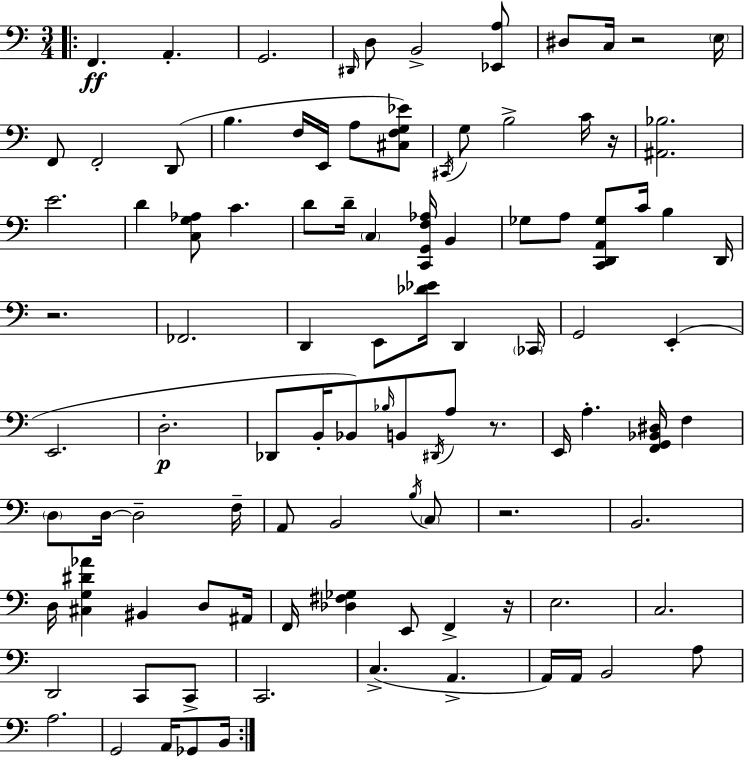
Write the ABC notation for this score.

X:1
T:
M:3/4
L:1/8
K:C clef=bass
|: !ff!F,,3 .A,,3 | G,,6 | {^D,,/2} =D, !accent!B,,4 [_E,,A,] | ^D, C,/2 z4 E,/2 |
F,, .F,,4 (D,, | B,3 F,/2 E,,/2 A, [^C,F,G,_E]) | {/^C,,/2} G, !accent!B,4 =C/2 z/2 | [^A,,_B,]6 |
E6 | D2 [C,G,_A,] C3 | D !tenuto!D/2 C,2 [C,,G,,F,_A,]/2 B,,2 | _G, A, [C,,D,,A,,_G,] C/2 B,2 D,,/2 |
z6 | _F,,6 | D,,2 E,, [_D_E]/2 =D,,2 _C,,/2 | G,,4 (.E,,2 |
E,,6 | !p!.D,6 | _D,, .B,,/2 _B,,) {_B,/2} =B,, {/^D,,/2} A, z3/2 | E,,/2 .A,3 [F,,G,,_B,,^D,]/2 F,2 |
D, D,/2- !tenuto!D,4 !tenuto!F,/2 | A,, B,,4 {/B,/2} C, | z6 | B,,6 |
D,/2 [^C,G,^D_A]2 ^B,,2 =D, ^A,,/2 | F,,/2 [_D,^F,_G,]2 E,, !accent!=F,,2 z/2 | E,6 | C,6 |
D,,4 C,, !accent!C,, | C,,6 | (!accent!C,3 !accent!A,,3 | A,,/2) A,,/2 B,,4 A, |
A,6 | G,,4 A,,/2 _G,, B,,/2 :|